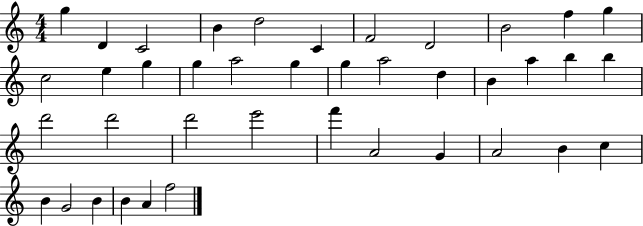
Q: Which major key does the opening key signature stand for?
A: C major